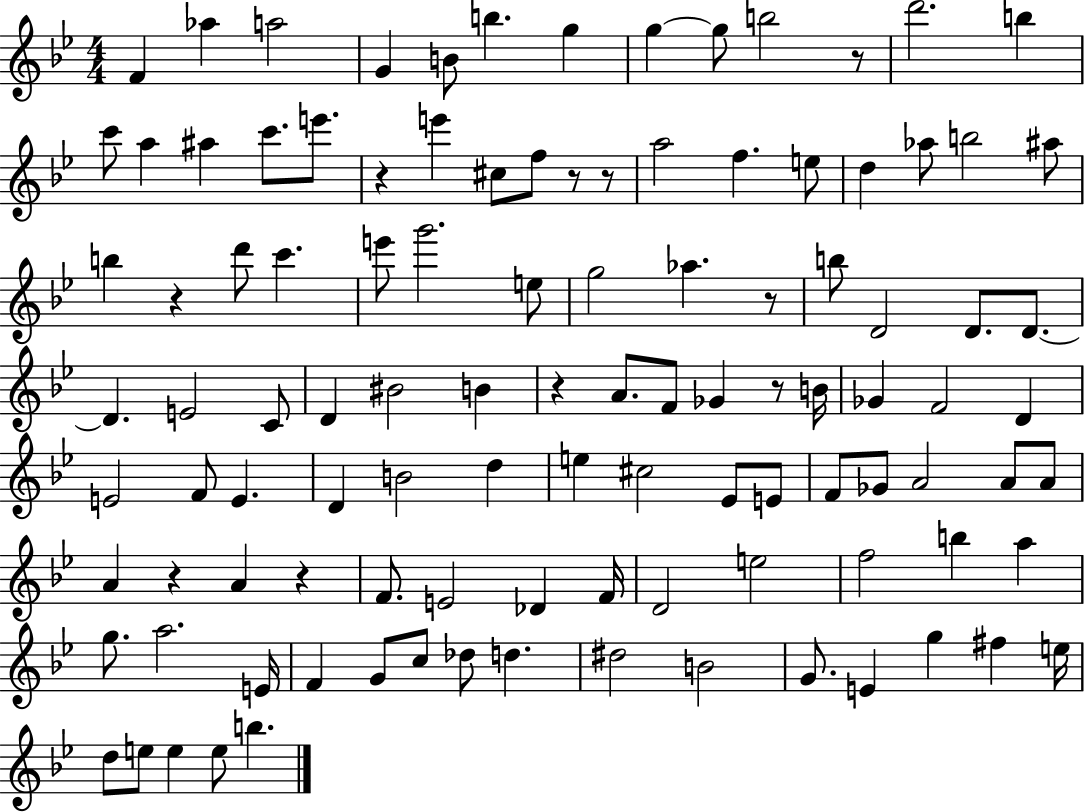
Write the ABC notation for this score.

X:1
T:
M:4/4
L:1/8
K:Bb
F2 _a2 =a4 | G2 =B =b3 g2 | g2- g =b4 z | d'6 =b2 |
c' a2 ^a2 c'3/2 =e'3/2 | z2 =e'2 ^c f z z | a4 f3 =e | d2 _a =b4 ^a |
=b2 z2 d' c'3 | =e' g'6 =e | g4 _a3 z | =b D4 D3/2 D3/2- |
D3 =E4 C | D2 ^B4 =B2 | z2 A3/2 F _G2 z =B/2 | _G2 F4 D2 |
=E4 F =E3 | D2 =B4 d2 | =e2 ^c4 _E =E | F _G A4 A A |
A2 z2 A2 z2 | F3/2 =E4 _D2 F/2 | D4 =e4 | f4 =b2 a2 |
g3/2 a6 =E/2 | F2 G c _d =d3 | ^d4 =B4 | G3/2 =E2 g2 ^f2 =e/2 |
d =e =e2 =e =b3 |]